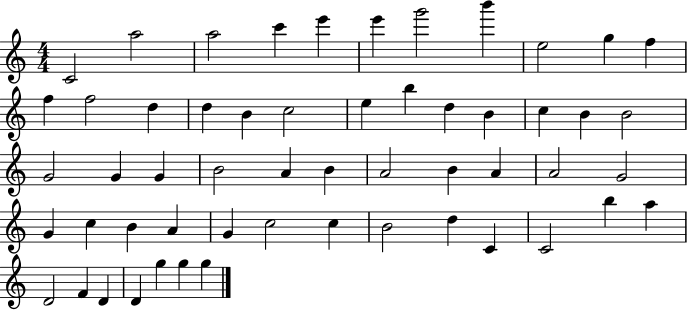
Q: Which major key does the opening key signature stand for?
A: C major